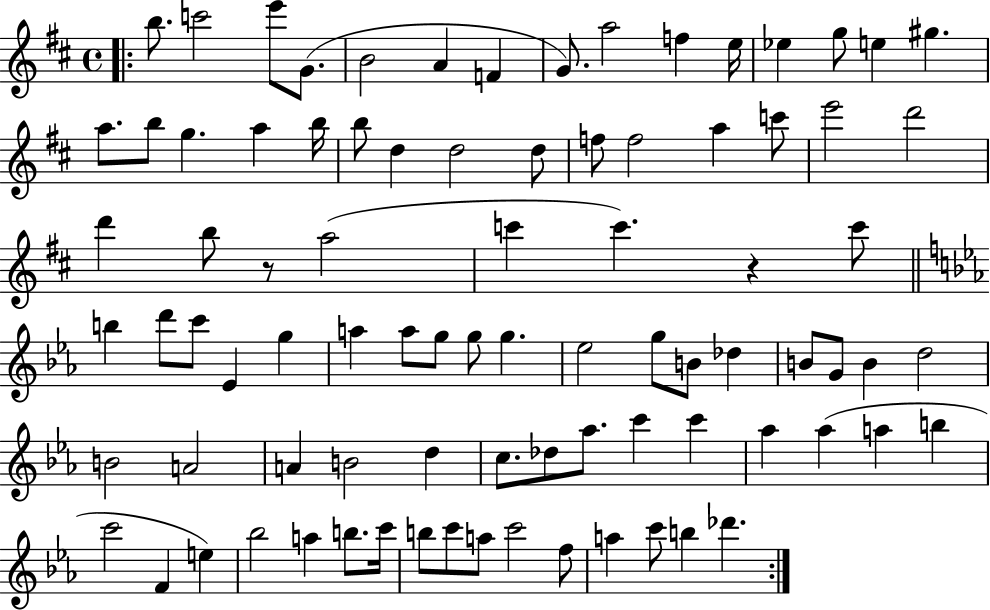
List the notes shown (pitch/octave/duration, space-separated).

B5/e. C6/h E6/e G4/e. B4/h A4/q F4/q G4/e. A5/h F5/q E5/s Eb5/q G5/e E5/q G#5/q. A5/e. B5/e G5/q. A5/q B5/s B5/e D5/q D5/h D5/e F5/e F5/h A5/q C6/e E6/h D6/h D6/q B5/e R/e A5/h C6/q C6/q. R/q C6/e B5/q D6/e C6/e Eb4/q G5/q A5/q A5/e G5/e G5/e G5/q. Eb5/h G5/e B4/e Db5/q B4/e G4/e B4/q D5/h B4/h A4/h A4/q B4/h D5/q C5/e. Db5/e Ab5/e. C6/q C6/q Ab5/q Ab5/q A5/q B5/q C6/h F4/q E5/q Bb5/h A5/q B5/e. C6/s B5/e C6/e A5/e C6/h F5/e A5/q C6/e B5/q Db6/q.